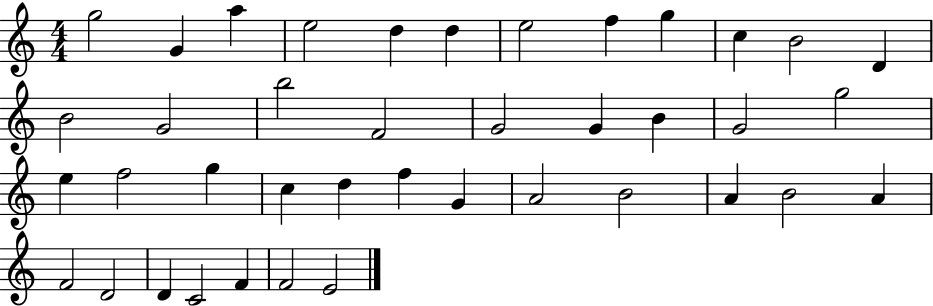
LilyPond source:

{
  \clef treble
  \numericTimeSignature
  \time 4/4
  \key c \major
  g''2 g'4 a''4 | e''2 d''4 d''4 | e''2 f''4 g''4 | c''4 b'2 d'4 | \break b'2 g'2 | b''2 f'2 | g'2 g'4 b'4 | g'2 g''2 | \break e''4 f''2 g''4 | c''4 d''4 f''4 g'4 | a'2 b'2 | a'4 b'2 a'4 | \break f'2 d'2 | d'4 c'2 f'4 | f'2 e'2 | \bar "|."
}